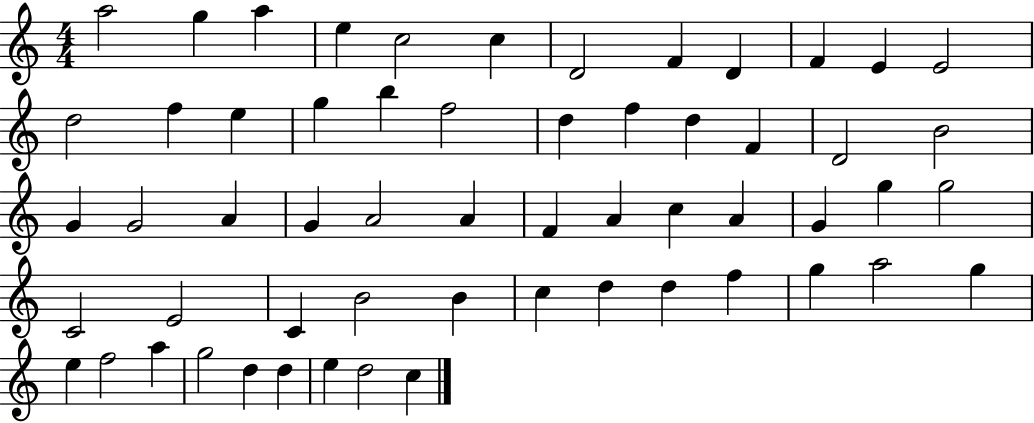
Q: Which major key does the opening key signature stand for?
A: C major